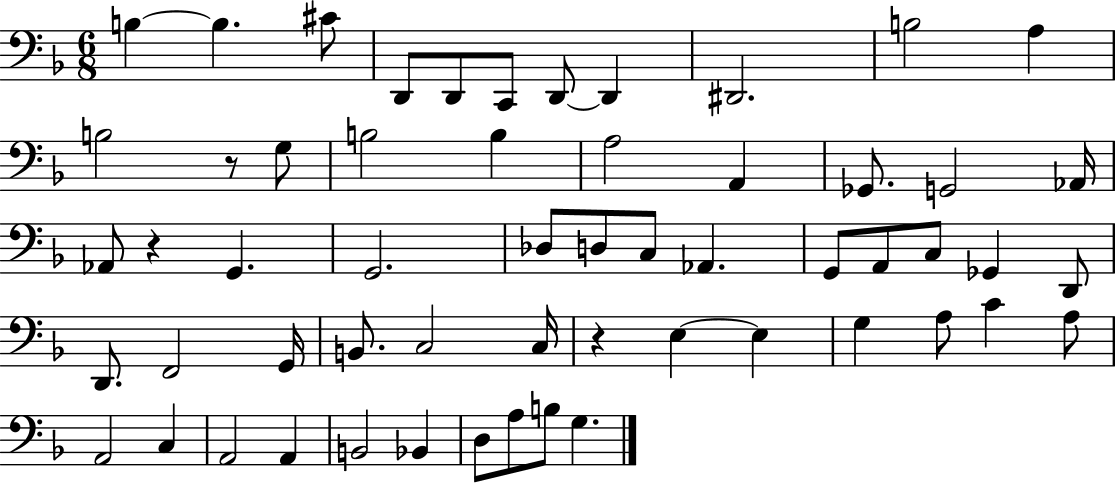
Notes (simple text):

B3/q B3/q. C#4/e D2/e D2/e C2/e D2/e D2/q D#2/h. B3/h A3/q B3/h R/e G3/e B3/h B3/q A3/h A2/q Gb2/e. G2/h Ab2/s Ab2/e R/q G2/q. G2/h. Db3/e D3/e C3/e Ab2/q. G2/e A2/e C3/e Gb2/q D2/e D2/e. F2/h G2/s B2/e. C3/h C3/s R/q E3/q E3/q G3/q A3/e C4/q A3/e A2/h C3/q A2/h A2/q B2/h Bb2/q D3/e A3/e B3/e G3/q.